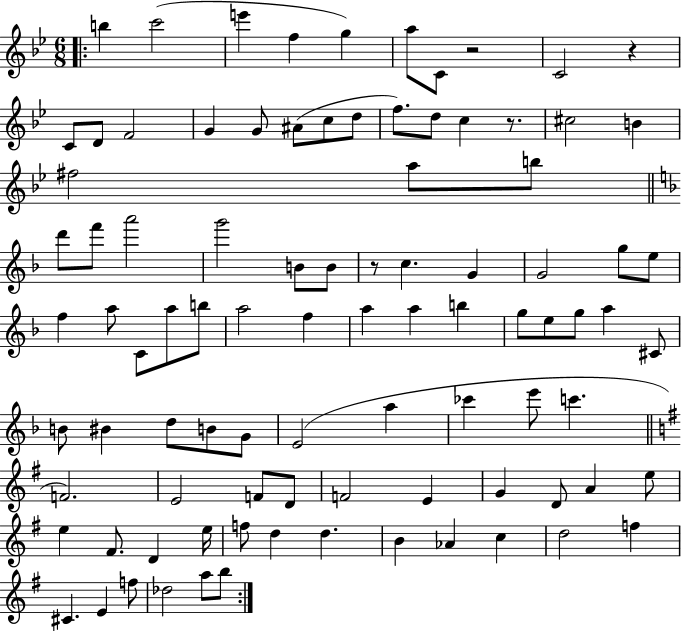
B5/q C6/h E6/q F5/q G5/q A5/e C4/e R/h C4/h R/q C4/e D4/e F4/h G4/q G4/e A#4/e C5/e D5/e F5/e. D5/e C5/q R/e. C#5/h B4/q F#5/h A5/e B5/e D6/e F6/e A6/h G6/h B4/e B4/e R/e C5/q. G4/q G4/h G5/e E5/e F5/q A5/e C4/e A5/e B5/e A5/h F5/q A5/q A5/q B5/q G5/e E5/e G5/e A5/q C#4/e B4/e B#4/q D5/e B4/e G4/e E4/h A5/q Cb6/q E6/e C6/q. F4/h. E4/h F4/e D4/e F4/h E4/q G4/q D4/e A4/q E5/e E5/q F#4/e. D4/q E5/s F5/e D5/q D5/q. B4/q Ab4/q C5/q D5/h F5/q C#4/q. E4/q F5/e Db5/h A5/e B5/e